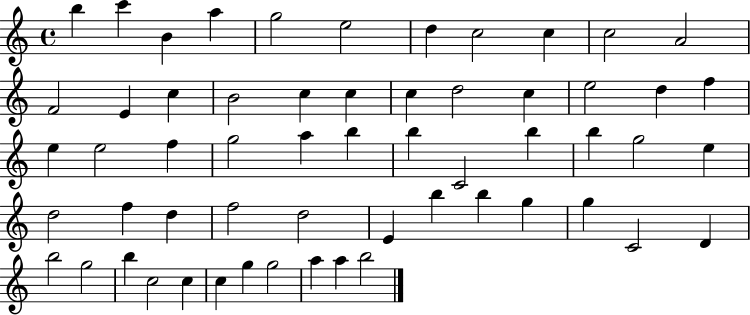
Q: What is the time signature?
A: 4/4